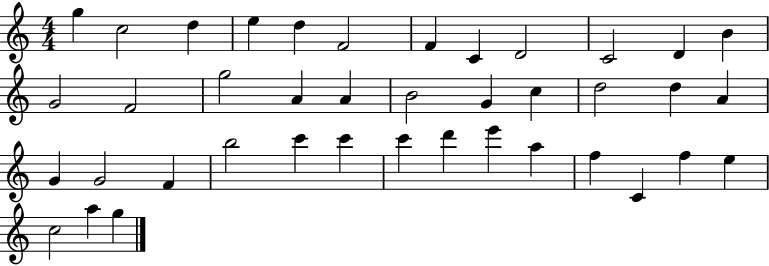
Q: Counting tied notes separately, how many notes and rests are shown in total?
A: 40